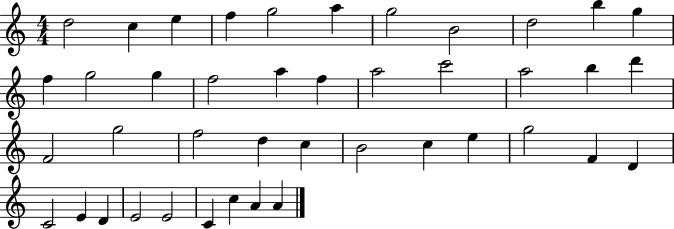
D5/h C5/q E5/q F5/q G5/h A5/q G5/h B4/h D5/h B5/q G5/q F5/q G5/h G5/q F5/h A5/q F5/q A5/h C6/h A5/h B5/q D6/q F4/h G5/h F5/h D5/q C5/q B4/h C5/q E5/q G5/h F4/q D4/q C4/h E4/q D4/q E4/h E4/h C4/q C5/q A4/q A4/q